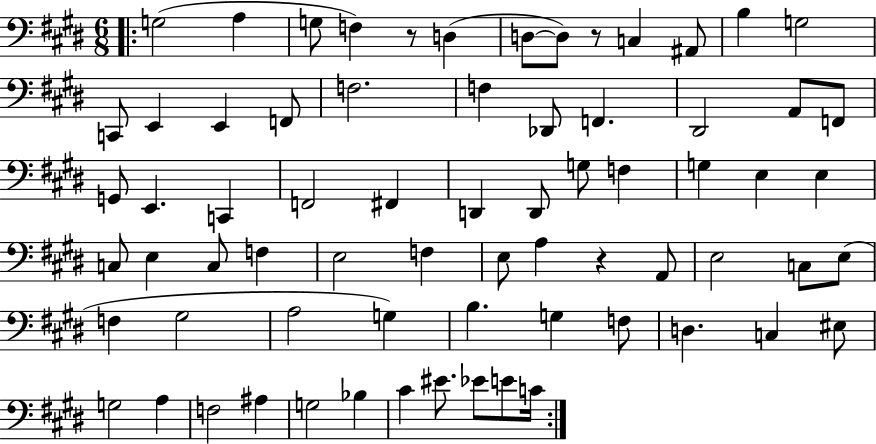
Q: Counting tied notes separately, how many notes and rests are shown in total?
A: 70